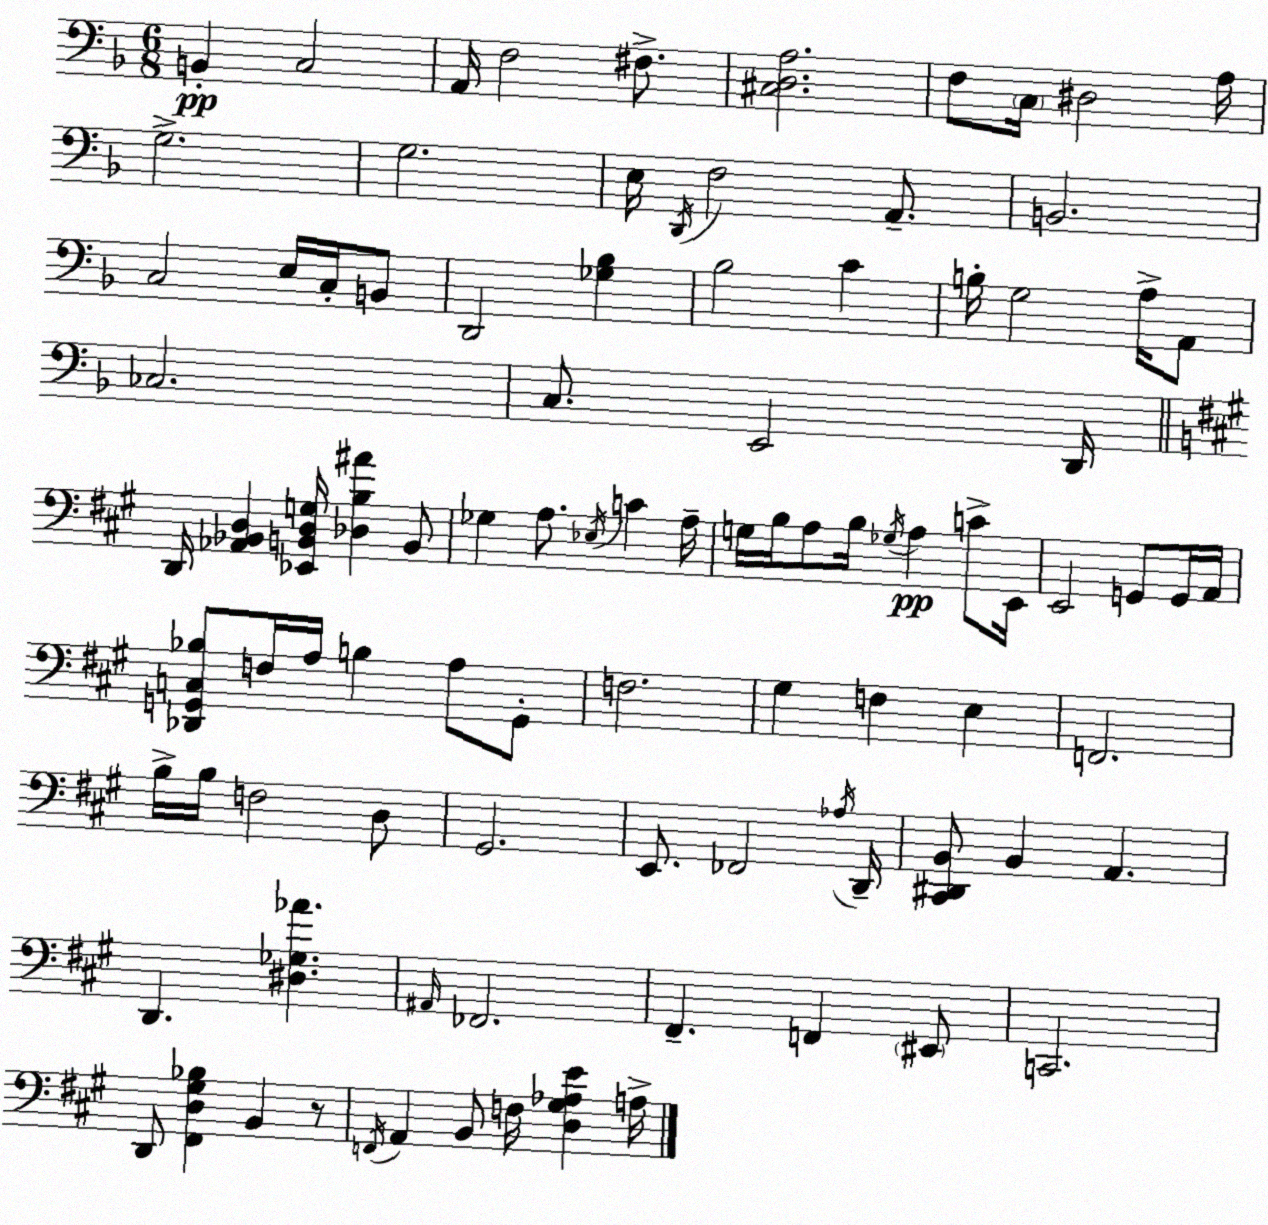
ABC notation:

X:1
T:
M:6/8
L:1/8
K:Dm clef=bass
!pp!.=B,,2 C,4 | A,,/2 F,4 !accent!^F,3/2 | [^C,D,A,]6 | F, C,/2 ^D,4 A,/2 |
!accent!G,6 | G,6 | E,/2 {/D,,/2} F,4 !tenuto!A,,3/2 | =B,,6 |
C,4 E,/2 .C,/2 =B,, | D,,4 [_G,B,]2 | B,4 C2 | .=B,/2 G,4 !accent!A,/2 A,, |
_C,6 | C,3/2 E,,4 D,,/2 ||
K:A clef=bass
D,,/2 [_A,,_B,,D,]2 [_E,,=B,,D,=G,]/2 [_D,=B,^A]2 =B,, | _G,2 A,3/2 {/_E,/2} =C2 !tenuto!A,/2 | =G,/2 B,/2 A, B,/2 {/_G,/2} !pp!A,2 !accent!=C E,,/2 | E,,4 =G,, =G,,/2 A,,/2 |
[_D,,=G,,=C,_B,] =F,/2 A,/2 =B,2 A, .=G,, | =F,6 | G,2 =F,2 E,2 | =F,,6 |
!accent!B,/2 B,/2 =F,4 D, | G,,6 | E,,3/2 _F,,4 {/_A,/2} !tenuto!D,,/2 | [C,,^D,,B,,] B,,2 A,,3 |
D,,3 [^D,_G,_A]3 | {^A,,/2} _F,,6 | !tenuto!F,,3 =F,,2 ^E,, | =C,,6 |
D,, [F,,D,G,_B,]2 =B,,2 z | {/=F,,/2} A,,2 B,, =F,/2 [D,G,_A,E]2 !accent!=A,/2 |]